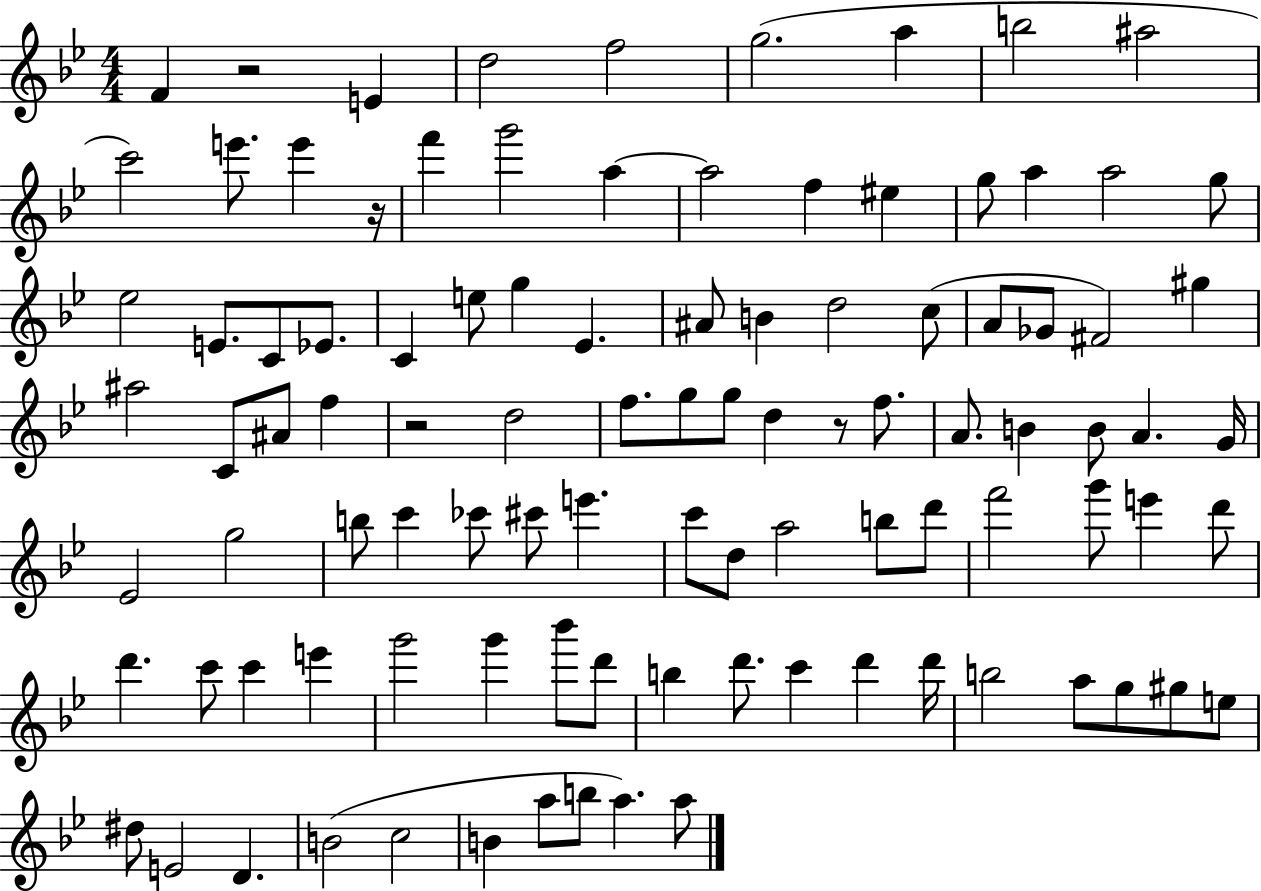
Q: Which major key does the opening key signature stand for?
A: Bb major